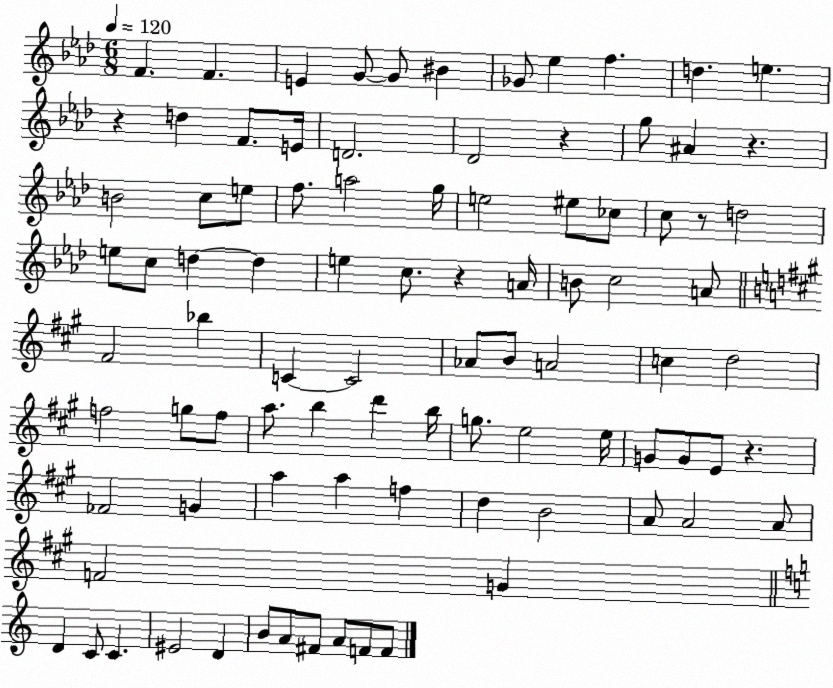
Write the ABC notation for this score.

X:1
T:
M:6/8
L:1/8
Q:1/4=120
K:Ab
F3 F3 | =E2 G- G ^B2 | _G e2 f3 | =d3 =e3 |
z2 =d2 F3/2 =E/2 | =D6 | D4 z2 | g ^A2 z3 |
=B4 c =e | f3/2 =a4 g/2 | =e4 ^e _c | c z =d4 |
=e c =d2- =d2 | =e2 c3/2 z2 =A/2 | =B c4 =A ||
K:A
F4 _b2 | =C2- =C4 | _A B =A4 | =c2 d4 |
=f4 =g =f | a3/2 b2 d'2 b/2 | =g3/2 e4 e/2 | =G =G E z3 |
_F4 =G2 | a2 a2 =f2 | d2 B4 | A A4 A |
=F4 =G2 ||
K:C
D2 C C3 | ^E4 D2 | B A ^F A =F =F |]